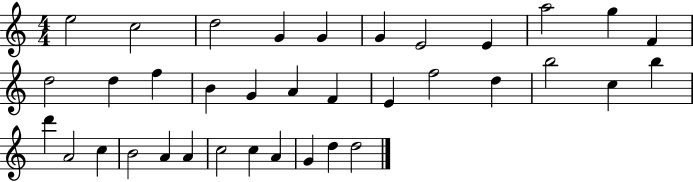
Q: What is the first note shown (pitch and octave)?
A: E5